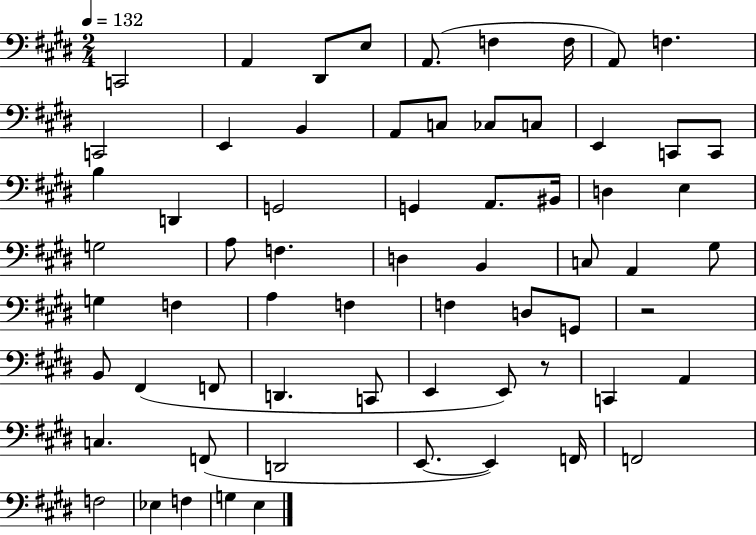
{
  \clef bass
  \numericTimeSignature
  \time 2/4
  \key e \major
  \tempo 4 = 132
  c,2 | a,4 dis,8 e8 | a,8.( f4 f16 | a,8) f4. | \break c,2 | e,4 b,4 | a,8 c8 ces8 c8 | e,4 c,8 c,8 | \break b4 d,4 | g,2 | g,4 a,8. bis,16 | d4 e4 | \break g2 | a8 f4. | d4 b,4 | c8 a,4 gis8 | \break g4 f4 | a4 f4 | f4 d8 g,8 | r2 | \break b,8 fis,4( f,8 | d,4. c,8 | e,4 e,8) r8 | c,4 a,4 | \break c4. f,8( | d,2 | e,8.~ e,4) f,16 | f,2 | \break f2 | ees4 f4 | g4 e4 | \bar "|."
}